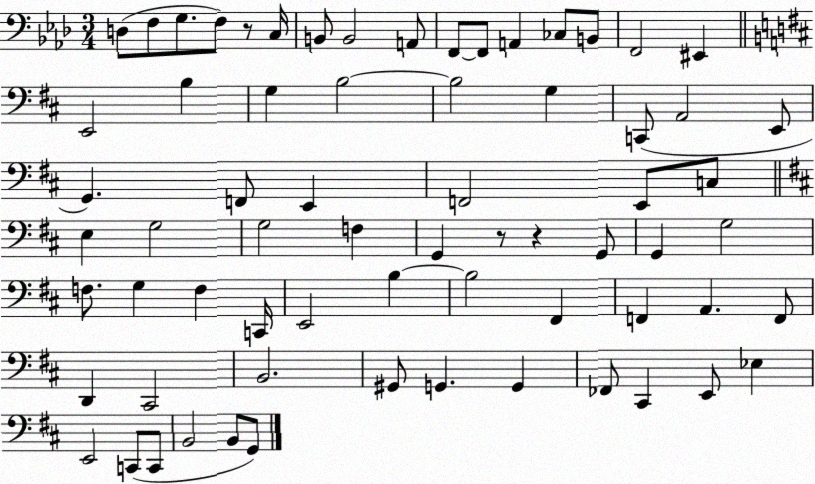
X:1
T:
M:3/4
L:1/8
K:Ab clef=bass
(=D, F, G,3/2 F,) z C,/2 | =B,, =B,,4 =A,, | F,,- F,, =A,,2 _C, =B,, | F,,4 ^E,,2 ||
K:Bm clef=bass
E,,4 B,2 | G,2 B,4- | B,4 G,2 | (=C,, A,,4 E,, |
G,,3) =F,, E,,2 | =F,,4 E,, =C, ||
K:Bm clef=bass
E,2 G,4 | G,4 =F,2 | G,,2 z z2 G,, | G,,2 G,4 |
=F,3/2 G,2 =F,2 =C,,/2 | E,,4 B,2- | B,4 F,,2 | =F,,2 A,,3 =F,, |
D,,2 C,,4 | B,,6 | ^G,, =G,,3 =G,,2 | _F,, C,,2 E,, _E,2 |
E,,4 (=C,, =C,, | B,,4 B,, G,,) |]